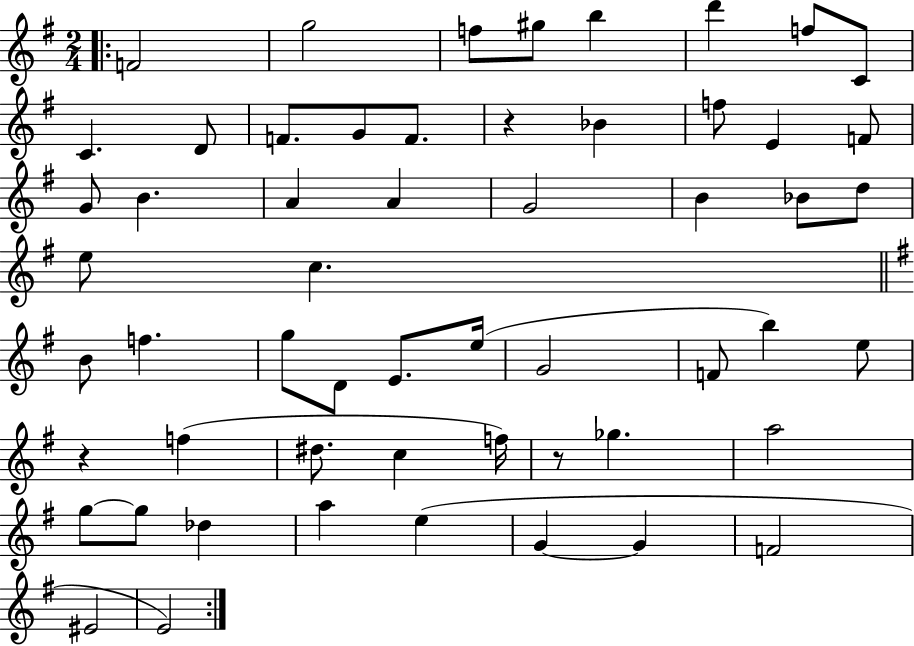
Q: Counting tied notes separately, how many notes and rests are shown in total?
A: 56